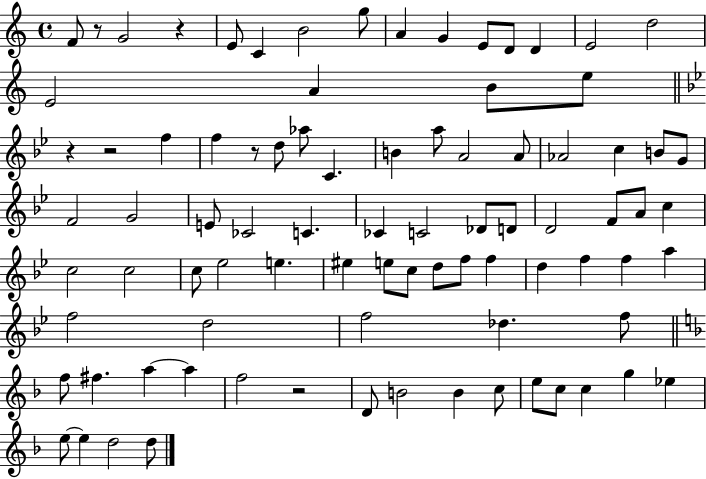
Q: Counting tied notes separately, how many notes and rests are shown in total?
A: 87